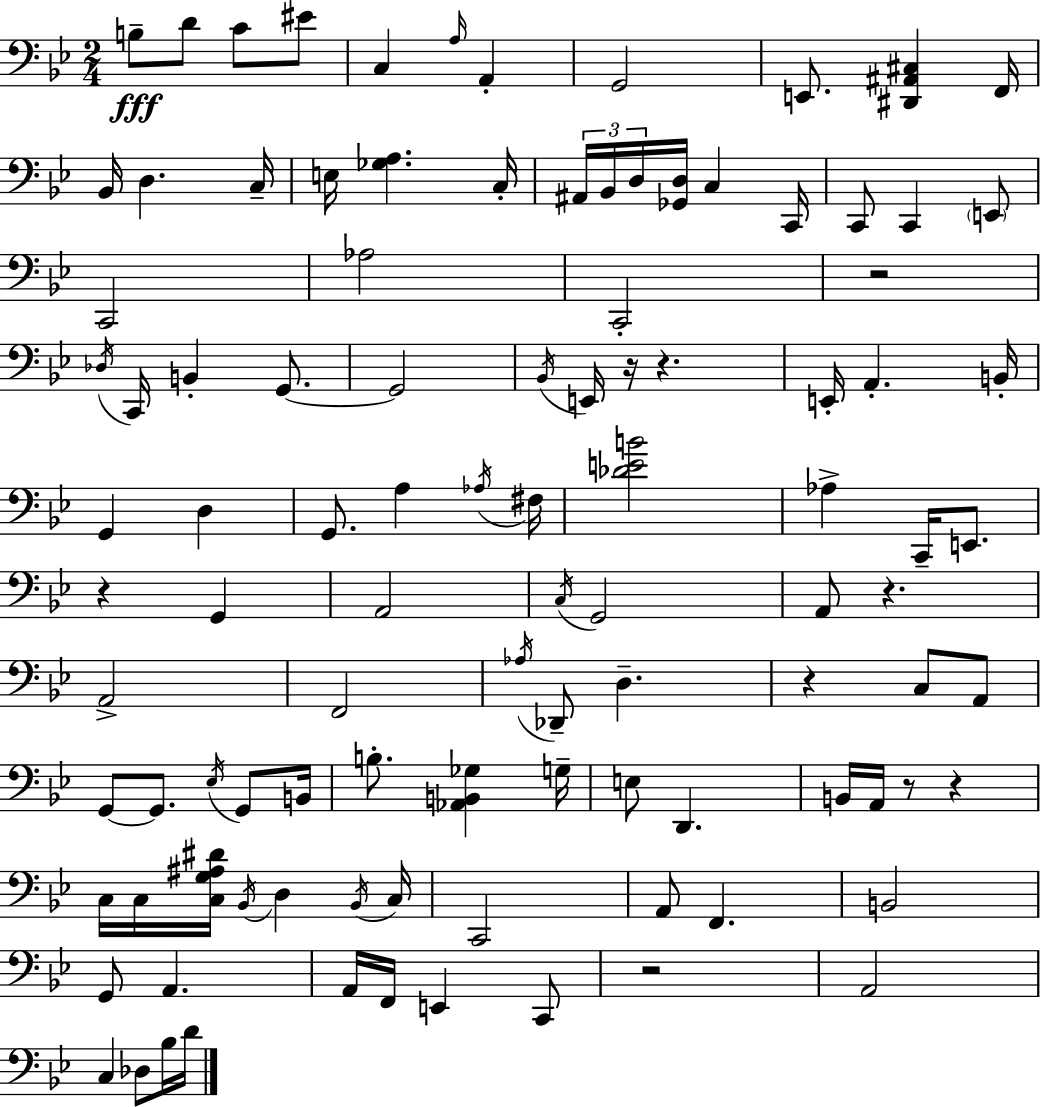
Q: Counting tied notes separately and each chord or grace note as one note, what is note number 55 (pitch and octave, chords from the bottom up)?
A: A2